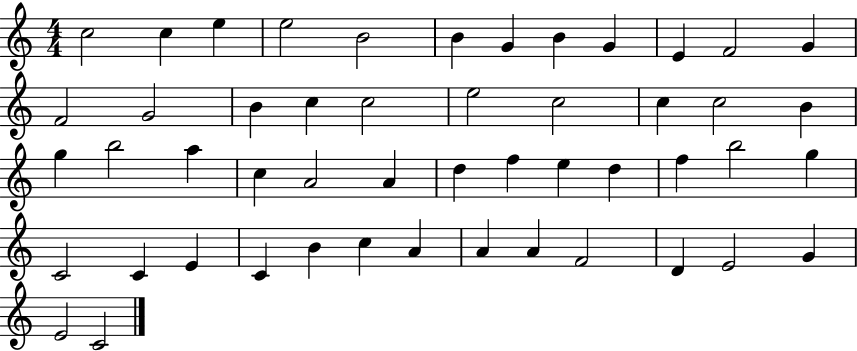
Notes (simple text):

C5/h C5/q E5/q E5/h B4/h B4/q G4/q B4/q G4/q E4/q F4/h G4/q F4/h G4/h B4/q C5/q C5/h E5/h C5/h C5/q C5/h B4/q G5/q B5/h A5/q C5/q A4/h A4/q D5/q F5/q E5/q D5/q F5/q B5/h G5/q C4/h C4/q E4/q C4/q B4/q C5/q A4/q A4/q A4/q F4/h D4/q E4/h G4/q E4/h C4/h